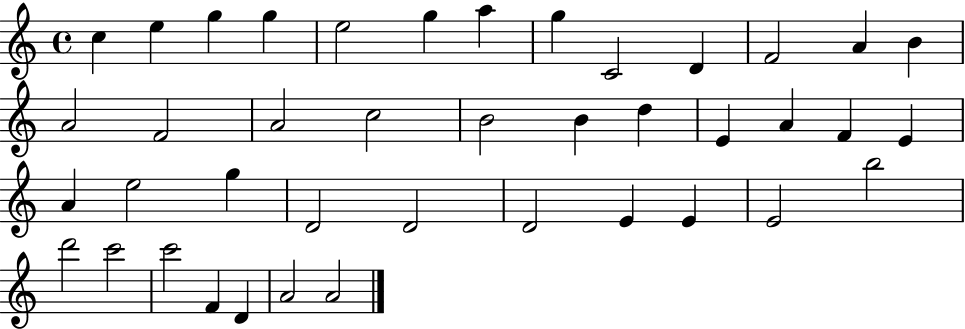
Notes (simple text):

C5/q E5/q G5/q G5/q E5/h G5/q A5/q G5/q C4/h D4/q F4/h A4/q B4/q A4/h F4/h A4/h C5/h B4/h B4/q D5/q E4/q A4/q F4/q E4/q A4/q E5/h G5/q D4/h D4/h D4/h E4/q E4/q E4/h B5/h D6/h C6/h C6/h F4/q D4/q A4/h A4/h